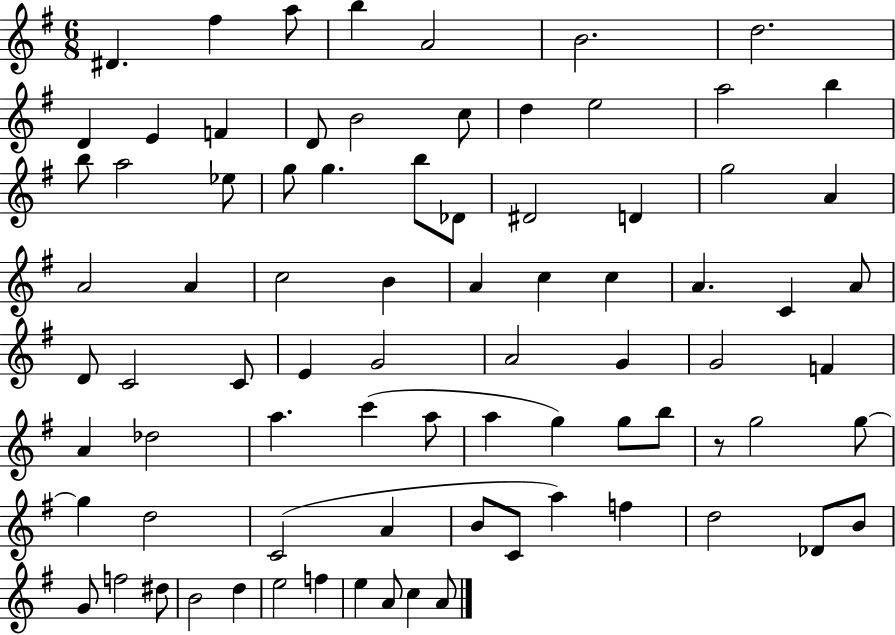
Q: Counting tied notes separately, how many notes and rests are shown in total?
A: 81